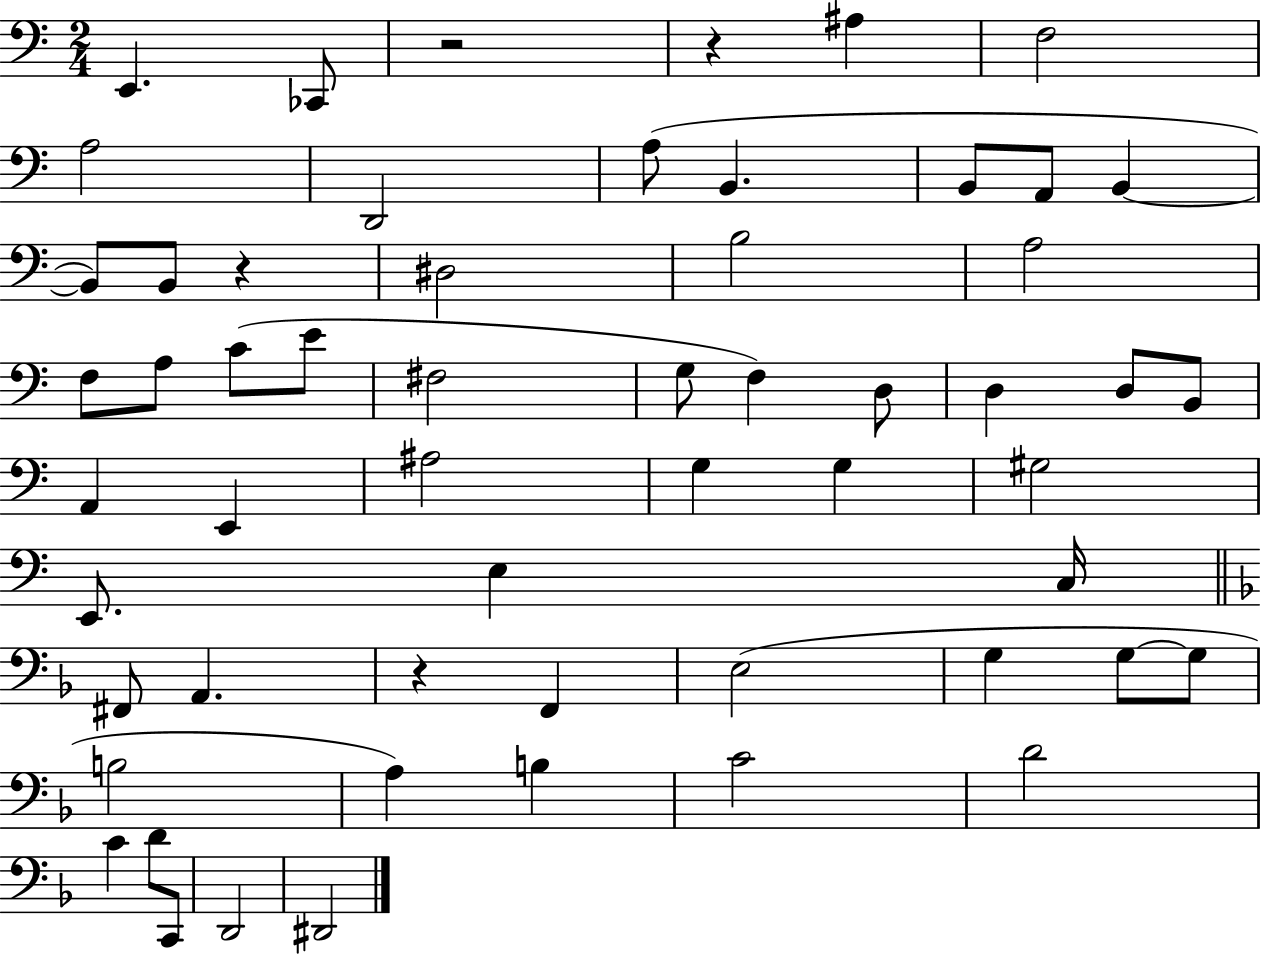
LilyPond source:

{
  \clef bass
  \numericTimeSignature
  \time 2/4
  \key c \major
  e,4. ces,8 | r2 | r4 ais4 | f2 | \break a2 | d,2 | a8( b,4. | b,8 a,8 b,4~ | \break b,8) b,8 r4 | dis2 | b2 | a2 | \break f8 a8 c'8( e'8 | fis2 | g8 f4) d8 | d4 d8 b,8 | \break a,4 e,4 | ais2 | g4 g4 | gis2 | \break e,8. e4 c16 | \bar "||" \break \key f \major fis,8 a,4. | r4 f,4 | e2( | g4 g8~ g8 | \break b2 | a4) b4 | c'2 | d'2 | \break c'4 d'8 c,8 | d,2 | dis,2 | \bar "|."
}